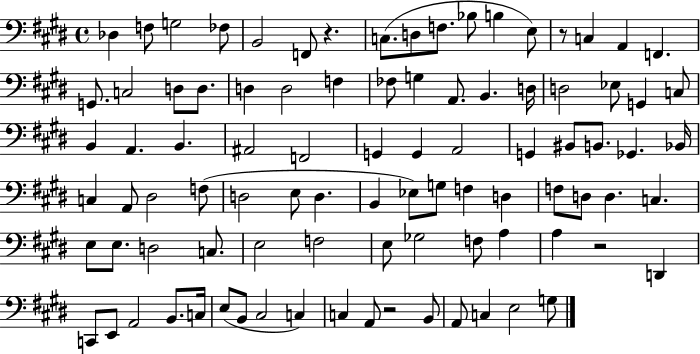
X:1
T:
M:C
L:1/8
K:E clef=bass
_D,2 =F, =G,4 _F, | B,,4 =F,, z3 | (=C,3/2 =D, =F,3/2 _B, =B,2 E,) | z =C,2 A,,2 =F,,3 |
=G,,3/2 =C,4 =D, =D,3/2 | =D,2 =D,4 =F,2 | _F, =G,2 A,,3/2 B,,3 =D,/2 | =D,4 _E, =G,,2 =C, |
B,,2 A,,3 B,,3 | ^A,,4 =F,,4 | =G,,2 =G,,2 A,,4 | =G,,2 ^B,, =B,,3/2 _G,,3 _B,,/2 |
=C,2 A,, D,4 (=F, | =D,4 E, =D,3 | B,,2 _E,) =G, =F,2 =D,2 | =F, =D, =D,3 =C,3 |
E, E,3/2 =D,4 =C,3/2 | E,4 =F,4 | E, _G,4 =F, A,2 | A,2 z4 =D,,2 |
=C,, E,, A,,4 B,,3/2 =C,/2 | (E, B,, C,4 =C,2) | =C,2 A,, z4 B,, | A,, =C,2 E,4 =G, |]